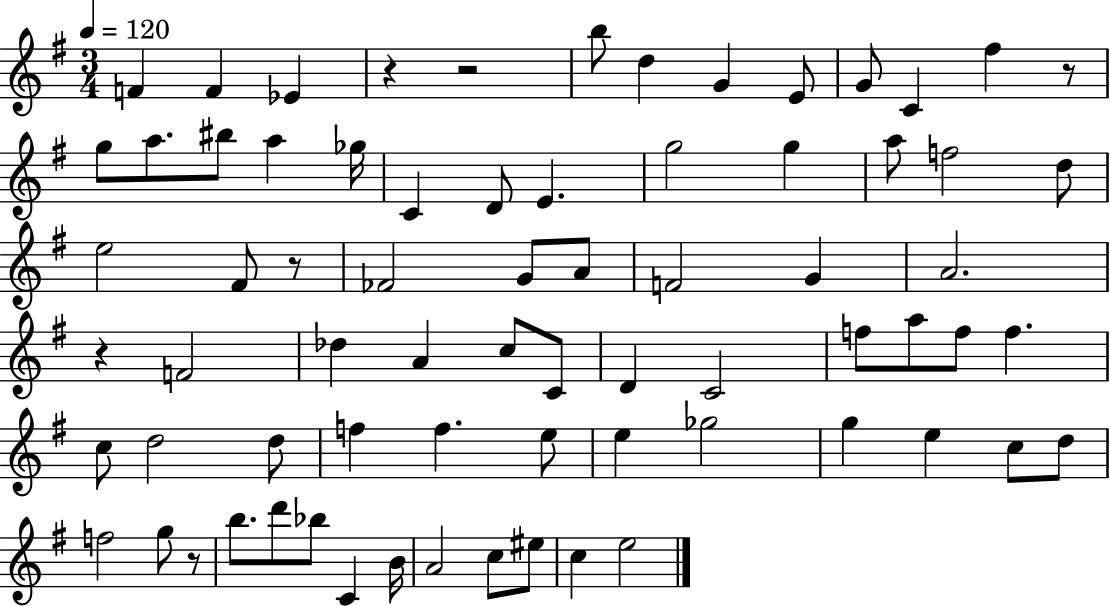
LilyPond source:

{
  \clef treble
  \numericTimeSignature
  \time 3/4
  \key g \major
  \tempo 4 = 120
  f'4 f'4 ees'4 | r4 r2 | b''8 d''4 g'4 e'8 | g'8 c'4 fis''4 r8 | \break g''8 a''8. bis''8 a''4 ges''16 | c'4 d'8 e'4. | g''2 g''4 | a''8 f''2 d''8 | \break e''2 fis'8 r8 | fes'2 g'8 a'8 | f'2 g'4 | a'2. | \break r4 f'2 | des''4 a'4 c''8 c'8 | d'4 c'2 | f''8 a''8 f''8 f''4. | \break c''8 d''2 d''8 | f''4 f''4. e''8 | e''4 ges''2 | g''4 e''4 c''8 d''8 | \break f''2 g''8 r8 | b''8. d'''8 bes''8 c'4 b'16 | a'2 c''8 eis''8 | c''4 e''2 | \break \bar "|."
}